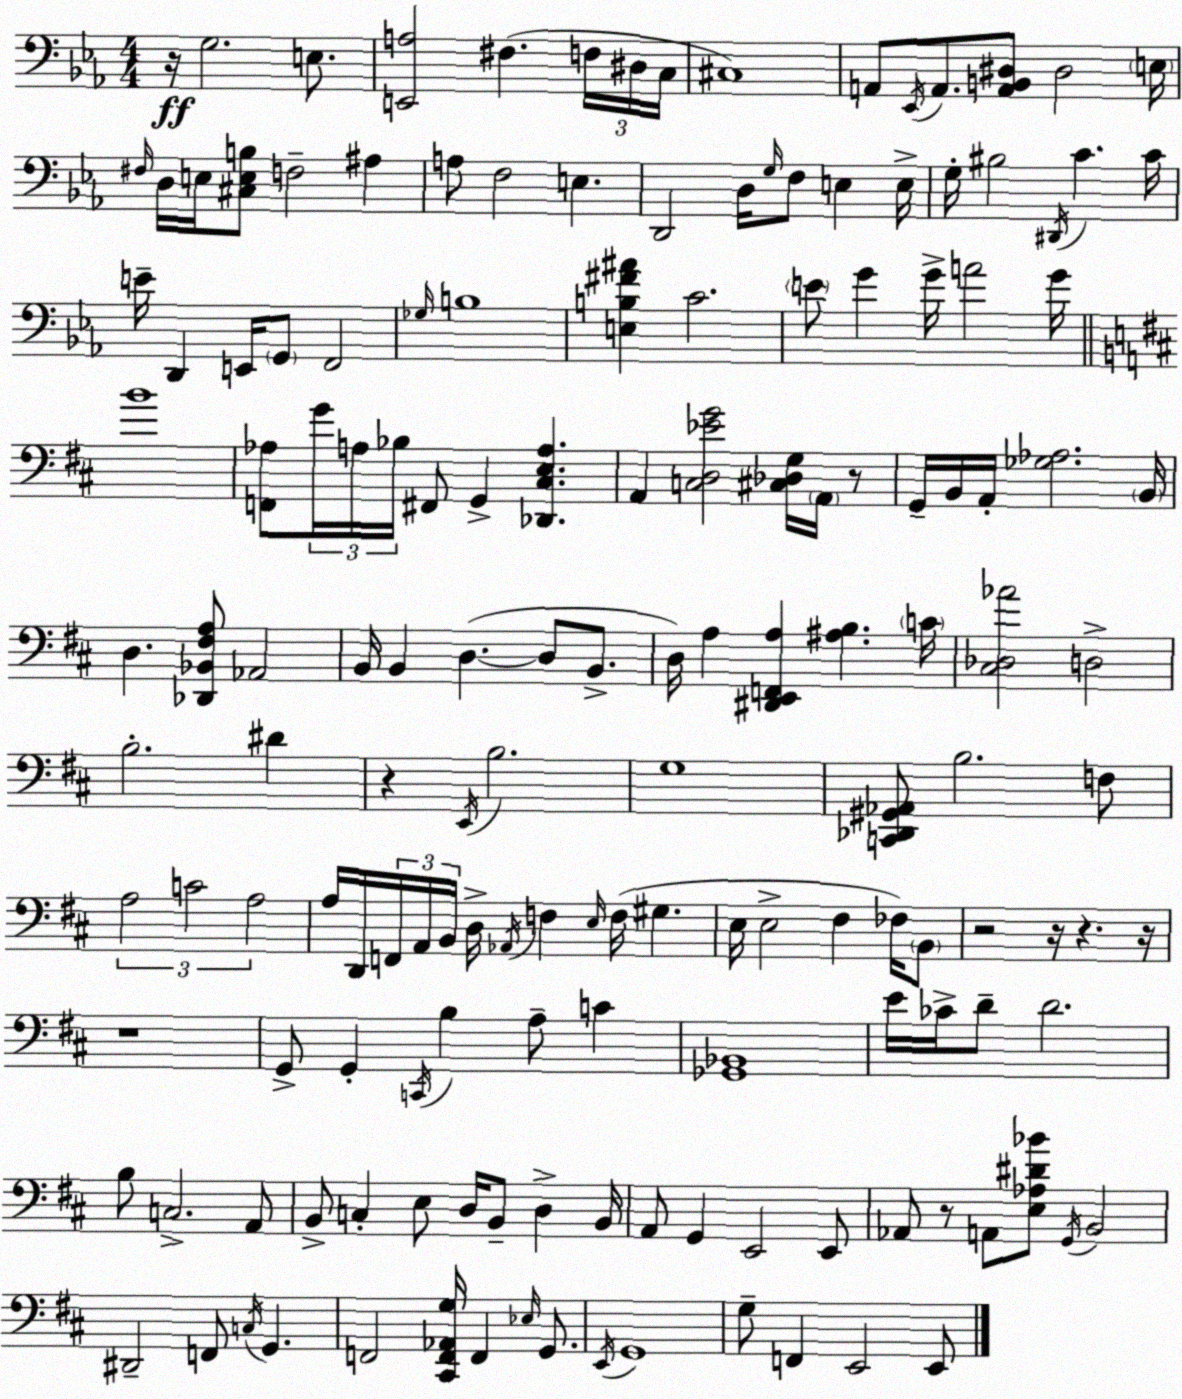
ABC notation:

X:1
T:
M:4/4
L:1/8
K:Cm clef=bass
!ff!z/2 G,6 =E,3/2 | [=E,,=A,]4 (^F,3 (3=F,/2 ^D,/2 C,/2 | ^C,8) | =A,, {/E,,/2} =A,,3/2 [=A,,=B,,^D,] ^D,4 =E,/2 |
{^F,/2} D,/2 =E,/2 [^C,=E,=B,] !tenuto!=F,4 ^A,2 | =A, F,4 =E,3 | D,,4 D,/2 {G,/2} F, =E,2 !accent!=E,/2 | .G,/2 ^B,4 {/^D,,/2} C3 C/2 |
!tenuto!=E/2 D,,2 =E,,/2 G,, F,,4 | {_G,/2} =B,8 | [=E,=B,^F^A]2 C6 | =E G2 !accent!G/2 =A4 G/2 ||
K:D clef=bass
B8 | [=F,,_A,] (3G/2 =A,/2 _B,/2 ^F,, !accent!G,,2 [_D,,C,E,=A,]3 | A,,2 [=C,D,_EG]4 [^C,_D,G,]/2 A,,/2 z | !tenuto!G,,/2 B,,/2 .A,,/2 [_G,_A,]6 B,,/2 |
D,3 [_D,,_B,,F,A,] _A,,4 | B,,/2 B,,2 (D,3- D, !accent!B,,3/2 | D,/2) A,2 [^D,,E,,=F,,A,]2 [^A,B,]3 =C/2 | [C,_D,_A]4 !accent!=D,4 |
.B,6 ^D2 | z2 {/E,,/2} B,6 | G,8 | [=C,,_D,,^G,,_A,,] B,6 =F, |
(3A,4 =C4 A,4 | A,/2 D,,/2 (3=F,,/2 A,,/2 B,,/2 !accent!D,/2 {/_A,,/2} =F,2 {E,/2} (=F,/2 ^G,3 | E,/2 !accent!E,4 F,2 _F,/2) B,, | z4 z/2 z3 z/2 |
z8 | !accent!G,, .G,,2 {/=C,,/2} B,2 !tenuto!A, =C2 | [_G,,_B,,]8 | E/2 !accent!_C/2 !tenuto!D D6 |
B, !accent!=C,6 A,, | !accent!B,, .=C,2 E, D,/2 !tenuto!B,, !accent!D,2 B,,/2 | A,, G,,2 E,,4 E,, | _A,, z =A,, [E,_A,^D_B] {/G,,/2} =B,,4 |
!tenuto!^D,,4 =F,, {/=C,/2} G,,3 | =F,,4 [C,,=F,,_A,,G,]/2 =F,,2 {_E,/2} G,,3/2 | {/E,,/2} G,,8 | !tenuto!G, =F,,2 E,,4 E,, |]